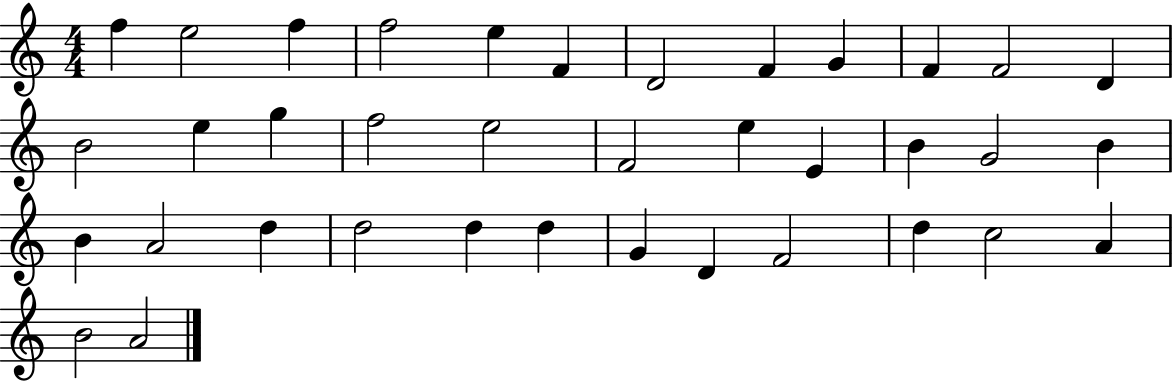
F5/q E5/h F5/q F5/h E5/q F4/q D4/h F4/q G4/q F4/q F4/h D4/q B4/h E5/q G5/q F5/h E5/h F4/h E5/q E4/q B4/q G4/h B4/q B4/q A4/h D5/q D5/h D5/q D5/q G4/q D4/q F4/h D5/q C5/h A4/q B4/h A4/h